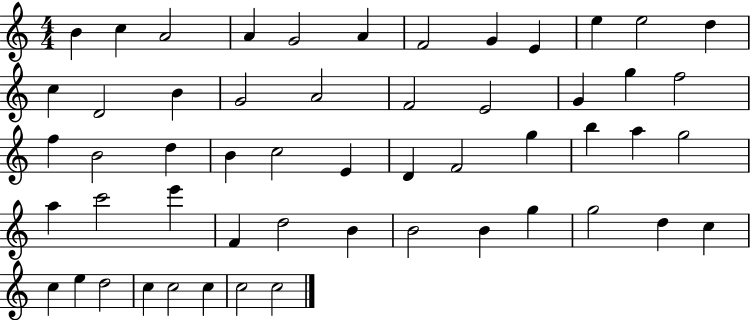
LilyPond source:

{
  \clef treble
  \numericTimeSignature
  \time 4/4
  \key c \major
  b'4 c''4 a'2 | a'4 g'2 a'4 | f'2 g'4 e'4 | e''4 e''2 d''4 | \break c''4 d'2 b'4 | g'2 a'2 | f'2 e'2 | g'4 g''4 f''2 | \break f''4 b'2 d''4 | b'4 c''2 e'4 | d'4 f'2 g''4 | b''4 a''4 g''2 | \break a''4 c'''2 e'''4 | f'4 d''2 b'4 | b'2 b'4 g''4 | g''2 d''4 c''4 | \break c''4 e''4 d''2 | c''4 c''2 c''4 | c''2 c''2 | \bar "|."
}